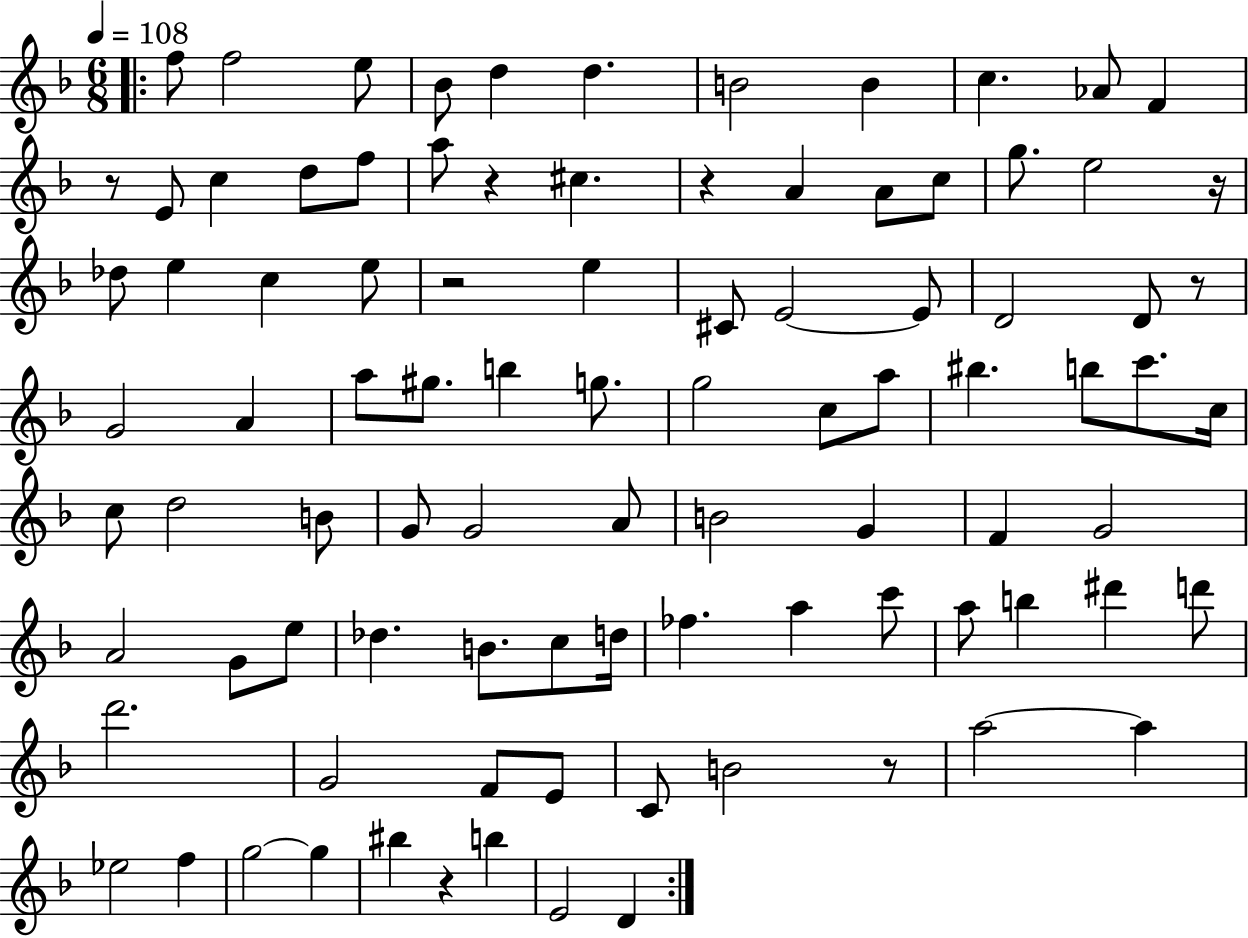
X:1
T:
M:6/8
L:1/8
Q:1/4=108
K:F
|: f f4 e | B d2 d3 | =B4 =B2 | c3 _A F2 |
z E c2 d f | a z2 ^c3 | z2 A2 A c | g3/2 e4 z/2 |
_d e2 c2 e | z4 e2 | ^C E4- E | D4 D z |
G4 A2 | a ^g3/2 =b2 =g3/2 | g4 c a | ^b3 =b c'3/2 c/2 |
c d4 =B | G G4 A | =B4 G2 | F2 G4 |
A4 G e | _d3 =B3/2 c =d/2 | _f3 a2 c' | a =b2 ^d'2 =d' |
d'6 | G4 F E | C =B4 z | a4- a2 |
_e4 f2 | g4- g2 | ^b2 z2 =b2 | E4 D2 :|